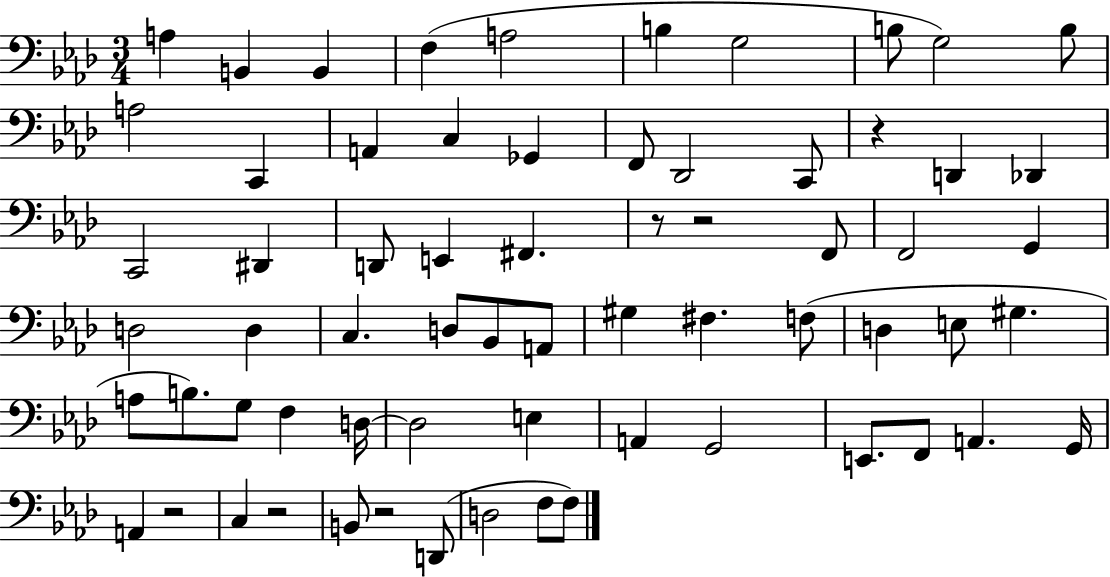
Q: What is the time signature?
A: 3/4